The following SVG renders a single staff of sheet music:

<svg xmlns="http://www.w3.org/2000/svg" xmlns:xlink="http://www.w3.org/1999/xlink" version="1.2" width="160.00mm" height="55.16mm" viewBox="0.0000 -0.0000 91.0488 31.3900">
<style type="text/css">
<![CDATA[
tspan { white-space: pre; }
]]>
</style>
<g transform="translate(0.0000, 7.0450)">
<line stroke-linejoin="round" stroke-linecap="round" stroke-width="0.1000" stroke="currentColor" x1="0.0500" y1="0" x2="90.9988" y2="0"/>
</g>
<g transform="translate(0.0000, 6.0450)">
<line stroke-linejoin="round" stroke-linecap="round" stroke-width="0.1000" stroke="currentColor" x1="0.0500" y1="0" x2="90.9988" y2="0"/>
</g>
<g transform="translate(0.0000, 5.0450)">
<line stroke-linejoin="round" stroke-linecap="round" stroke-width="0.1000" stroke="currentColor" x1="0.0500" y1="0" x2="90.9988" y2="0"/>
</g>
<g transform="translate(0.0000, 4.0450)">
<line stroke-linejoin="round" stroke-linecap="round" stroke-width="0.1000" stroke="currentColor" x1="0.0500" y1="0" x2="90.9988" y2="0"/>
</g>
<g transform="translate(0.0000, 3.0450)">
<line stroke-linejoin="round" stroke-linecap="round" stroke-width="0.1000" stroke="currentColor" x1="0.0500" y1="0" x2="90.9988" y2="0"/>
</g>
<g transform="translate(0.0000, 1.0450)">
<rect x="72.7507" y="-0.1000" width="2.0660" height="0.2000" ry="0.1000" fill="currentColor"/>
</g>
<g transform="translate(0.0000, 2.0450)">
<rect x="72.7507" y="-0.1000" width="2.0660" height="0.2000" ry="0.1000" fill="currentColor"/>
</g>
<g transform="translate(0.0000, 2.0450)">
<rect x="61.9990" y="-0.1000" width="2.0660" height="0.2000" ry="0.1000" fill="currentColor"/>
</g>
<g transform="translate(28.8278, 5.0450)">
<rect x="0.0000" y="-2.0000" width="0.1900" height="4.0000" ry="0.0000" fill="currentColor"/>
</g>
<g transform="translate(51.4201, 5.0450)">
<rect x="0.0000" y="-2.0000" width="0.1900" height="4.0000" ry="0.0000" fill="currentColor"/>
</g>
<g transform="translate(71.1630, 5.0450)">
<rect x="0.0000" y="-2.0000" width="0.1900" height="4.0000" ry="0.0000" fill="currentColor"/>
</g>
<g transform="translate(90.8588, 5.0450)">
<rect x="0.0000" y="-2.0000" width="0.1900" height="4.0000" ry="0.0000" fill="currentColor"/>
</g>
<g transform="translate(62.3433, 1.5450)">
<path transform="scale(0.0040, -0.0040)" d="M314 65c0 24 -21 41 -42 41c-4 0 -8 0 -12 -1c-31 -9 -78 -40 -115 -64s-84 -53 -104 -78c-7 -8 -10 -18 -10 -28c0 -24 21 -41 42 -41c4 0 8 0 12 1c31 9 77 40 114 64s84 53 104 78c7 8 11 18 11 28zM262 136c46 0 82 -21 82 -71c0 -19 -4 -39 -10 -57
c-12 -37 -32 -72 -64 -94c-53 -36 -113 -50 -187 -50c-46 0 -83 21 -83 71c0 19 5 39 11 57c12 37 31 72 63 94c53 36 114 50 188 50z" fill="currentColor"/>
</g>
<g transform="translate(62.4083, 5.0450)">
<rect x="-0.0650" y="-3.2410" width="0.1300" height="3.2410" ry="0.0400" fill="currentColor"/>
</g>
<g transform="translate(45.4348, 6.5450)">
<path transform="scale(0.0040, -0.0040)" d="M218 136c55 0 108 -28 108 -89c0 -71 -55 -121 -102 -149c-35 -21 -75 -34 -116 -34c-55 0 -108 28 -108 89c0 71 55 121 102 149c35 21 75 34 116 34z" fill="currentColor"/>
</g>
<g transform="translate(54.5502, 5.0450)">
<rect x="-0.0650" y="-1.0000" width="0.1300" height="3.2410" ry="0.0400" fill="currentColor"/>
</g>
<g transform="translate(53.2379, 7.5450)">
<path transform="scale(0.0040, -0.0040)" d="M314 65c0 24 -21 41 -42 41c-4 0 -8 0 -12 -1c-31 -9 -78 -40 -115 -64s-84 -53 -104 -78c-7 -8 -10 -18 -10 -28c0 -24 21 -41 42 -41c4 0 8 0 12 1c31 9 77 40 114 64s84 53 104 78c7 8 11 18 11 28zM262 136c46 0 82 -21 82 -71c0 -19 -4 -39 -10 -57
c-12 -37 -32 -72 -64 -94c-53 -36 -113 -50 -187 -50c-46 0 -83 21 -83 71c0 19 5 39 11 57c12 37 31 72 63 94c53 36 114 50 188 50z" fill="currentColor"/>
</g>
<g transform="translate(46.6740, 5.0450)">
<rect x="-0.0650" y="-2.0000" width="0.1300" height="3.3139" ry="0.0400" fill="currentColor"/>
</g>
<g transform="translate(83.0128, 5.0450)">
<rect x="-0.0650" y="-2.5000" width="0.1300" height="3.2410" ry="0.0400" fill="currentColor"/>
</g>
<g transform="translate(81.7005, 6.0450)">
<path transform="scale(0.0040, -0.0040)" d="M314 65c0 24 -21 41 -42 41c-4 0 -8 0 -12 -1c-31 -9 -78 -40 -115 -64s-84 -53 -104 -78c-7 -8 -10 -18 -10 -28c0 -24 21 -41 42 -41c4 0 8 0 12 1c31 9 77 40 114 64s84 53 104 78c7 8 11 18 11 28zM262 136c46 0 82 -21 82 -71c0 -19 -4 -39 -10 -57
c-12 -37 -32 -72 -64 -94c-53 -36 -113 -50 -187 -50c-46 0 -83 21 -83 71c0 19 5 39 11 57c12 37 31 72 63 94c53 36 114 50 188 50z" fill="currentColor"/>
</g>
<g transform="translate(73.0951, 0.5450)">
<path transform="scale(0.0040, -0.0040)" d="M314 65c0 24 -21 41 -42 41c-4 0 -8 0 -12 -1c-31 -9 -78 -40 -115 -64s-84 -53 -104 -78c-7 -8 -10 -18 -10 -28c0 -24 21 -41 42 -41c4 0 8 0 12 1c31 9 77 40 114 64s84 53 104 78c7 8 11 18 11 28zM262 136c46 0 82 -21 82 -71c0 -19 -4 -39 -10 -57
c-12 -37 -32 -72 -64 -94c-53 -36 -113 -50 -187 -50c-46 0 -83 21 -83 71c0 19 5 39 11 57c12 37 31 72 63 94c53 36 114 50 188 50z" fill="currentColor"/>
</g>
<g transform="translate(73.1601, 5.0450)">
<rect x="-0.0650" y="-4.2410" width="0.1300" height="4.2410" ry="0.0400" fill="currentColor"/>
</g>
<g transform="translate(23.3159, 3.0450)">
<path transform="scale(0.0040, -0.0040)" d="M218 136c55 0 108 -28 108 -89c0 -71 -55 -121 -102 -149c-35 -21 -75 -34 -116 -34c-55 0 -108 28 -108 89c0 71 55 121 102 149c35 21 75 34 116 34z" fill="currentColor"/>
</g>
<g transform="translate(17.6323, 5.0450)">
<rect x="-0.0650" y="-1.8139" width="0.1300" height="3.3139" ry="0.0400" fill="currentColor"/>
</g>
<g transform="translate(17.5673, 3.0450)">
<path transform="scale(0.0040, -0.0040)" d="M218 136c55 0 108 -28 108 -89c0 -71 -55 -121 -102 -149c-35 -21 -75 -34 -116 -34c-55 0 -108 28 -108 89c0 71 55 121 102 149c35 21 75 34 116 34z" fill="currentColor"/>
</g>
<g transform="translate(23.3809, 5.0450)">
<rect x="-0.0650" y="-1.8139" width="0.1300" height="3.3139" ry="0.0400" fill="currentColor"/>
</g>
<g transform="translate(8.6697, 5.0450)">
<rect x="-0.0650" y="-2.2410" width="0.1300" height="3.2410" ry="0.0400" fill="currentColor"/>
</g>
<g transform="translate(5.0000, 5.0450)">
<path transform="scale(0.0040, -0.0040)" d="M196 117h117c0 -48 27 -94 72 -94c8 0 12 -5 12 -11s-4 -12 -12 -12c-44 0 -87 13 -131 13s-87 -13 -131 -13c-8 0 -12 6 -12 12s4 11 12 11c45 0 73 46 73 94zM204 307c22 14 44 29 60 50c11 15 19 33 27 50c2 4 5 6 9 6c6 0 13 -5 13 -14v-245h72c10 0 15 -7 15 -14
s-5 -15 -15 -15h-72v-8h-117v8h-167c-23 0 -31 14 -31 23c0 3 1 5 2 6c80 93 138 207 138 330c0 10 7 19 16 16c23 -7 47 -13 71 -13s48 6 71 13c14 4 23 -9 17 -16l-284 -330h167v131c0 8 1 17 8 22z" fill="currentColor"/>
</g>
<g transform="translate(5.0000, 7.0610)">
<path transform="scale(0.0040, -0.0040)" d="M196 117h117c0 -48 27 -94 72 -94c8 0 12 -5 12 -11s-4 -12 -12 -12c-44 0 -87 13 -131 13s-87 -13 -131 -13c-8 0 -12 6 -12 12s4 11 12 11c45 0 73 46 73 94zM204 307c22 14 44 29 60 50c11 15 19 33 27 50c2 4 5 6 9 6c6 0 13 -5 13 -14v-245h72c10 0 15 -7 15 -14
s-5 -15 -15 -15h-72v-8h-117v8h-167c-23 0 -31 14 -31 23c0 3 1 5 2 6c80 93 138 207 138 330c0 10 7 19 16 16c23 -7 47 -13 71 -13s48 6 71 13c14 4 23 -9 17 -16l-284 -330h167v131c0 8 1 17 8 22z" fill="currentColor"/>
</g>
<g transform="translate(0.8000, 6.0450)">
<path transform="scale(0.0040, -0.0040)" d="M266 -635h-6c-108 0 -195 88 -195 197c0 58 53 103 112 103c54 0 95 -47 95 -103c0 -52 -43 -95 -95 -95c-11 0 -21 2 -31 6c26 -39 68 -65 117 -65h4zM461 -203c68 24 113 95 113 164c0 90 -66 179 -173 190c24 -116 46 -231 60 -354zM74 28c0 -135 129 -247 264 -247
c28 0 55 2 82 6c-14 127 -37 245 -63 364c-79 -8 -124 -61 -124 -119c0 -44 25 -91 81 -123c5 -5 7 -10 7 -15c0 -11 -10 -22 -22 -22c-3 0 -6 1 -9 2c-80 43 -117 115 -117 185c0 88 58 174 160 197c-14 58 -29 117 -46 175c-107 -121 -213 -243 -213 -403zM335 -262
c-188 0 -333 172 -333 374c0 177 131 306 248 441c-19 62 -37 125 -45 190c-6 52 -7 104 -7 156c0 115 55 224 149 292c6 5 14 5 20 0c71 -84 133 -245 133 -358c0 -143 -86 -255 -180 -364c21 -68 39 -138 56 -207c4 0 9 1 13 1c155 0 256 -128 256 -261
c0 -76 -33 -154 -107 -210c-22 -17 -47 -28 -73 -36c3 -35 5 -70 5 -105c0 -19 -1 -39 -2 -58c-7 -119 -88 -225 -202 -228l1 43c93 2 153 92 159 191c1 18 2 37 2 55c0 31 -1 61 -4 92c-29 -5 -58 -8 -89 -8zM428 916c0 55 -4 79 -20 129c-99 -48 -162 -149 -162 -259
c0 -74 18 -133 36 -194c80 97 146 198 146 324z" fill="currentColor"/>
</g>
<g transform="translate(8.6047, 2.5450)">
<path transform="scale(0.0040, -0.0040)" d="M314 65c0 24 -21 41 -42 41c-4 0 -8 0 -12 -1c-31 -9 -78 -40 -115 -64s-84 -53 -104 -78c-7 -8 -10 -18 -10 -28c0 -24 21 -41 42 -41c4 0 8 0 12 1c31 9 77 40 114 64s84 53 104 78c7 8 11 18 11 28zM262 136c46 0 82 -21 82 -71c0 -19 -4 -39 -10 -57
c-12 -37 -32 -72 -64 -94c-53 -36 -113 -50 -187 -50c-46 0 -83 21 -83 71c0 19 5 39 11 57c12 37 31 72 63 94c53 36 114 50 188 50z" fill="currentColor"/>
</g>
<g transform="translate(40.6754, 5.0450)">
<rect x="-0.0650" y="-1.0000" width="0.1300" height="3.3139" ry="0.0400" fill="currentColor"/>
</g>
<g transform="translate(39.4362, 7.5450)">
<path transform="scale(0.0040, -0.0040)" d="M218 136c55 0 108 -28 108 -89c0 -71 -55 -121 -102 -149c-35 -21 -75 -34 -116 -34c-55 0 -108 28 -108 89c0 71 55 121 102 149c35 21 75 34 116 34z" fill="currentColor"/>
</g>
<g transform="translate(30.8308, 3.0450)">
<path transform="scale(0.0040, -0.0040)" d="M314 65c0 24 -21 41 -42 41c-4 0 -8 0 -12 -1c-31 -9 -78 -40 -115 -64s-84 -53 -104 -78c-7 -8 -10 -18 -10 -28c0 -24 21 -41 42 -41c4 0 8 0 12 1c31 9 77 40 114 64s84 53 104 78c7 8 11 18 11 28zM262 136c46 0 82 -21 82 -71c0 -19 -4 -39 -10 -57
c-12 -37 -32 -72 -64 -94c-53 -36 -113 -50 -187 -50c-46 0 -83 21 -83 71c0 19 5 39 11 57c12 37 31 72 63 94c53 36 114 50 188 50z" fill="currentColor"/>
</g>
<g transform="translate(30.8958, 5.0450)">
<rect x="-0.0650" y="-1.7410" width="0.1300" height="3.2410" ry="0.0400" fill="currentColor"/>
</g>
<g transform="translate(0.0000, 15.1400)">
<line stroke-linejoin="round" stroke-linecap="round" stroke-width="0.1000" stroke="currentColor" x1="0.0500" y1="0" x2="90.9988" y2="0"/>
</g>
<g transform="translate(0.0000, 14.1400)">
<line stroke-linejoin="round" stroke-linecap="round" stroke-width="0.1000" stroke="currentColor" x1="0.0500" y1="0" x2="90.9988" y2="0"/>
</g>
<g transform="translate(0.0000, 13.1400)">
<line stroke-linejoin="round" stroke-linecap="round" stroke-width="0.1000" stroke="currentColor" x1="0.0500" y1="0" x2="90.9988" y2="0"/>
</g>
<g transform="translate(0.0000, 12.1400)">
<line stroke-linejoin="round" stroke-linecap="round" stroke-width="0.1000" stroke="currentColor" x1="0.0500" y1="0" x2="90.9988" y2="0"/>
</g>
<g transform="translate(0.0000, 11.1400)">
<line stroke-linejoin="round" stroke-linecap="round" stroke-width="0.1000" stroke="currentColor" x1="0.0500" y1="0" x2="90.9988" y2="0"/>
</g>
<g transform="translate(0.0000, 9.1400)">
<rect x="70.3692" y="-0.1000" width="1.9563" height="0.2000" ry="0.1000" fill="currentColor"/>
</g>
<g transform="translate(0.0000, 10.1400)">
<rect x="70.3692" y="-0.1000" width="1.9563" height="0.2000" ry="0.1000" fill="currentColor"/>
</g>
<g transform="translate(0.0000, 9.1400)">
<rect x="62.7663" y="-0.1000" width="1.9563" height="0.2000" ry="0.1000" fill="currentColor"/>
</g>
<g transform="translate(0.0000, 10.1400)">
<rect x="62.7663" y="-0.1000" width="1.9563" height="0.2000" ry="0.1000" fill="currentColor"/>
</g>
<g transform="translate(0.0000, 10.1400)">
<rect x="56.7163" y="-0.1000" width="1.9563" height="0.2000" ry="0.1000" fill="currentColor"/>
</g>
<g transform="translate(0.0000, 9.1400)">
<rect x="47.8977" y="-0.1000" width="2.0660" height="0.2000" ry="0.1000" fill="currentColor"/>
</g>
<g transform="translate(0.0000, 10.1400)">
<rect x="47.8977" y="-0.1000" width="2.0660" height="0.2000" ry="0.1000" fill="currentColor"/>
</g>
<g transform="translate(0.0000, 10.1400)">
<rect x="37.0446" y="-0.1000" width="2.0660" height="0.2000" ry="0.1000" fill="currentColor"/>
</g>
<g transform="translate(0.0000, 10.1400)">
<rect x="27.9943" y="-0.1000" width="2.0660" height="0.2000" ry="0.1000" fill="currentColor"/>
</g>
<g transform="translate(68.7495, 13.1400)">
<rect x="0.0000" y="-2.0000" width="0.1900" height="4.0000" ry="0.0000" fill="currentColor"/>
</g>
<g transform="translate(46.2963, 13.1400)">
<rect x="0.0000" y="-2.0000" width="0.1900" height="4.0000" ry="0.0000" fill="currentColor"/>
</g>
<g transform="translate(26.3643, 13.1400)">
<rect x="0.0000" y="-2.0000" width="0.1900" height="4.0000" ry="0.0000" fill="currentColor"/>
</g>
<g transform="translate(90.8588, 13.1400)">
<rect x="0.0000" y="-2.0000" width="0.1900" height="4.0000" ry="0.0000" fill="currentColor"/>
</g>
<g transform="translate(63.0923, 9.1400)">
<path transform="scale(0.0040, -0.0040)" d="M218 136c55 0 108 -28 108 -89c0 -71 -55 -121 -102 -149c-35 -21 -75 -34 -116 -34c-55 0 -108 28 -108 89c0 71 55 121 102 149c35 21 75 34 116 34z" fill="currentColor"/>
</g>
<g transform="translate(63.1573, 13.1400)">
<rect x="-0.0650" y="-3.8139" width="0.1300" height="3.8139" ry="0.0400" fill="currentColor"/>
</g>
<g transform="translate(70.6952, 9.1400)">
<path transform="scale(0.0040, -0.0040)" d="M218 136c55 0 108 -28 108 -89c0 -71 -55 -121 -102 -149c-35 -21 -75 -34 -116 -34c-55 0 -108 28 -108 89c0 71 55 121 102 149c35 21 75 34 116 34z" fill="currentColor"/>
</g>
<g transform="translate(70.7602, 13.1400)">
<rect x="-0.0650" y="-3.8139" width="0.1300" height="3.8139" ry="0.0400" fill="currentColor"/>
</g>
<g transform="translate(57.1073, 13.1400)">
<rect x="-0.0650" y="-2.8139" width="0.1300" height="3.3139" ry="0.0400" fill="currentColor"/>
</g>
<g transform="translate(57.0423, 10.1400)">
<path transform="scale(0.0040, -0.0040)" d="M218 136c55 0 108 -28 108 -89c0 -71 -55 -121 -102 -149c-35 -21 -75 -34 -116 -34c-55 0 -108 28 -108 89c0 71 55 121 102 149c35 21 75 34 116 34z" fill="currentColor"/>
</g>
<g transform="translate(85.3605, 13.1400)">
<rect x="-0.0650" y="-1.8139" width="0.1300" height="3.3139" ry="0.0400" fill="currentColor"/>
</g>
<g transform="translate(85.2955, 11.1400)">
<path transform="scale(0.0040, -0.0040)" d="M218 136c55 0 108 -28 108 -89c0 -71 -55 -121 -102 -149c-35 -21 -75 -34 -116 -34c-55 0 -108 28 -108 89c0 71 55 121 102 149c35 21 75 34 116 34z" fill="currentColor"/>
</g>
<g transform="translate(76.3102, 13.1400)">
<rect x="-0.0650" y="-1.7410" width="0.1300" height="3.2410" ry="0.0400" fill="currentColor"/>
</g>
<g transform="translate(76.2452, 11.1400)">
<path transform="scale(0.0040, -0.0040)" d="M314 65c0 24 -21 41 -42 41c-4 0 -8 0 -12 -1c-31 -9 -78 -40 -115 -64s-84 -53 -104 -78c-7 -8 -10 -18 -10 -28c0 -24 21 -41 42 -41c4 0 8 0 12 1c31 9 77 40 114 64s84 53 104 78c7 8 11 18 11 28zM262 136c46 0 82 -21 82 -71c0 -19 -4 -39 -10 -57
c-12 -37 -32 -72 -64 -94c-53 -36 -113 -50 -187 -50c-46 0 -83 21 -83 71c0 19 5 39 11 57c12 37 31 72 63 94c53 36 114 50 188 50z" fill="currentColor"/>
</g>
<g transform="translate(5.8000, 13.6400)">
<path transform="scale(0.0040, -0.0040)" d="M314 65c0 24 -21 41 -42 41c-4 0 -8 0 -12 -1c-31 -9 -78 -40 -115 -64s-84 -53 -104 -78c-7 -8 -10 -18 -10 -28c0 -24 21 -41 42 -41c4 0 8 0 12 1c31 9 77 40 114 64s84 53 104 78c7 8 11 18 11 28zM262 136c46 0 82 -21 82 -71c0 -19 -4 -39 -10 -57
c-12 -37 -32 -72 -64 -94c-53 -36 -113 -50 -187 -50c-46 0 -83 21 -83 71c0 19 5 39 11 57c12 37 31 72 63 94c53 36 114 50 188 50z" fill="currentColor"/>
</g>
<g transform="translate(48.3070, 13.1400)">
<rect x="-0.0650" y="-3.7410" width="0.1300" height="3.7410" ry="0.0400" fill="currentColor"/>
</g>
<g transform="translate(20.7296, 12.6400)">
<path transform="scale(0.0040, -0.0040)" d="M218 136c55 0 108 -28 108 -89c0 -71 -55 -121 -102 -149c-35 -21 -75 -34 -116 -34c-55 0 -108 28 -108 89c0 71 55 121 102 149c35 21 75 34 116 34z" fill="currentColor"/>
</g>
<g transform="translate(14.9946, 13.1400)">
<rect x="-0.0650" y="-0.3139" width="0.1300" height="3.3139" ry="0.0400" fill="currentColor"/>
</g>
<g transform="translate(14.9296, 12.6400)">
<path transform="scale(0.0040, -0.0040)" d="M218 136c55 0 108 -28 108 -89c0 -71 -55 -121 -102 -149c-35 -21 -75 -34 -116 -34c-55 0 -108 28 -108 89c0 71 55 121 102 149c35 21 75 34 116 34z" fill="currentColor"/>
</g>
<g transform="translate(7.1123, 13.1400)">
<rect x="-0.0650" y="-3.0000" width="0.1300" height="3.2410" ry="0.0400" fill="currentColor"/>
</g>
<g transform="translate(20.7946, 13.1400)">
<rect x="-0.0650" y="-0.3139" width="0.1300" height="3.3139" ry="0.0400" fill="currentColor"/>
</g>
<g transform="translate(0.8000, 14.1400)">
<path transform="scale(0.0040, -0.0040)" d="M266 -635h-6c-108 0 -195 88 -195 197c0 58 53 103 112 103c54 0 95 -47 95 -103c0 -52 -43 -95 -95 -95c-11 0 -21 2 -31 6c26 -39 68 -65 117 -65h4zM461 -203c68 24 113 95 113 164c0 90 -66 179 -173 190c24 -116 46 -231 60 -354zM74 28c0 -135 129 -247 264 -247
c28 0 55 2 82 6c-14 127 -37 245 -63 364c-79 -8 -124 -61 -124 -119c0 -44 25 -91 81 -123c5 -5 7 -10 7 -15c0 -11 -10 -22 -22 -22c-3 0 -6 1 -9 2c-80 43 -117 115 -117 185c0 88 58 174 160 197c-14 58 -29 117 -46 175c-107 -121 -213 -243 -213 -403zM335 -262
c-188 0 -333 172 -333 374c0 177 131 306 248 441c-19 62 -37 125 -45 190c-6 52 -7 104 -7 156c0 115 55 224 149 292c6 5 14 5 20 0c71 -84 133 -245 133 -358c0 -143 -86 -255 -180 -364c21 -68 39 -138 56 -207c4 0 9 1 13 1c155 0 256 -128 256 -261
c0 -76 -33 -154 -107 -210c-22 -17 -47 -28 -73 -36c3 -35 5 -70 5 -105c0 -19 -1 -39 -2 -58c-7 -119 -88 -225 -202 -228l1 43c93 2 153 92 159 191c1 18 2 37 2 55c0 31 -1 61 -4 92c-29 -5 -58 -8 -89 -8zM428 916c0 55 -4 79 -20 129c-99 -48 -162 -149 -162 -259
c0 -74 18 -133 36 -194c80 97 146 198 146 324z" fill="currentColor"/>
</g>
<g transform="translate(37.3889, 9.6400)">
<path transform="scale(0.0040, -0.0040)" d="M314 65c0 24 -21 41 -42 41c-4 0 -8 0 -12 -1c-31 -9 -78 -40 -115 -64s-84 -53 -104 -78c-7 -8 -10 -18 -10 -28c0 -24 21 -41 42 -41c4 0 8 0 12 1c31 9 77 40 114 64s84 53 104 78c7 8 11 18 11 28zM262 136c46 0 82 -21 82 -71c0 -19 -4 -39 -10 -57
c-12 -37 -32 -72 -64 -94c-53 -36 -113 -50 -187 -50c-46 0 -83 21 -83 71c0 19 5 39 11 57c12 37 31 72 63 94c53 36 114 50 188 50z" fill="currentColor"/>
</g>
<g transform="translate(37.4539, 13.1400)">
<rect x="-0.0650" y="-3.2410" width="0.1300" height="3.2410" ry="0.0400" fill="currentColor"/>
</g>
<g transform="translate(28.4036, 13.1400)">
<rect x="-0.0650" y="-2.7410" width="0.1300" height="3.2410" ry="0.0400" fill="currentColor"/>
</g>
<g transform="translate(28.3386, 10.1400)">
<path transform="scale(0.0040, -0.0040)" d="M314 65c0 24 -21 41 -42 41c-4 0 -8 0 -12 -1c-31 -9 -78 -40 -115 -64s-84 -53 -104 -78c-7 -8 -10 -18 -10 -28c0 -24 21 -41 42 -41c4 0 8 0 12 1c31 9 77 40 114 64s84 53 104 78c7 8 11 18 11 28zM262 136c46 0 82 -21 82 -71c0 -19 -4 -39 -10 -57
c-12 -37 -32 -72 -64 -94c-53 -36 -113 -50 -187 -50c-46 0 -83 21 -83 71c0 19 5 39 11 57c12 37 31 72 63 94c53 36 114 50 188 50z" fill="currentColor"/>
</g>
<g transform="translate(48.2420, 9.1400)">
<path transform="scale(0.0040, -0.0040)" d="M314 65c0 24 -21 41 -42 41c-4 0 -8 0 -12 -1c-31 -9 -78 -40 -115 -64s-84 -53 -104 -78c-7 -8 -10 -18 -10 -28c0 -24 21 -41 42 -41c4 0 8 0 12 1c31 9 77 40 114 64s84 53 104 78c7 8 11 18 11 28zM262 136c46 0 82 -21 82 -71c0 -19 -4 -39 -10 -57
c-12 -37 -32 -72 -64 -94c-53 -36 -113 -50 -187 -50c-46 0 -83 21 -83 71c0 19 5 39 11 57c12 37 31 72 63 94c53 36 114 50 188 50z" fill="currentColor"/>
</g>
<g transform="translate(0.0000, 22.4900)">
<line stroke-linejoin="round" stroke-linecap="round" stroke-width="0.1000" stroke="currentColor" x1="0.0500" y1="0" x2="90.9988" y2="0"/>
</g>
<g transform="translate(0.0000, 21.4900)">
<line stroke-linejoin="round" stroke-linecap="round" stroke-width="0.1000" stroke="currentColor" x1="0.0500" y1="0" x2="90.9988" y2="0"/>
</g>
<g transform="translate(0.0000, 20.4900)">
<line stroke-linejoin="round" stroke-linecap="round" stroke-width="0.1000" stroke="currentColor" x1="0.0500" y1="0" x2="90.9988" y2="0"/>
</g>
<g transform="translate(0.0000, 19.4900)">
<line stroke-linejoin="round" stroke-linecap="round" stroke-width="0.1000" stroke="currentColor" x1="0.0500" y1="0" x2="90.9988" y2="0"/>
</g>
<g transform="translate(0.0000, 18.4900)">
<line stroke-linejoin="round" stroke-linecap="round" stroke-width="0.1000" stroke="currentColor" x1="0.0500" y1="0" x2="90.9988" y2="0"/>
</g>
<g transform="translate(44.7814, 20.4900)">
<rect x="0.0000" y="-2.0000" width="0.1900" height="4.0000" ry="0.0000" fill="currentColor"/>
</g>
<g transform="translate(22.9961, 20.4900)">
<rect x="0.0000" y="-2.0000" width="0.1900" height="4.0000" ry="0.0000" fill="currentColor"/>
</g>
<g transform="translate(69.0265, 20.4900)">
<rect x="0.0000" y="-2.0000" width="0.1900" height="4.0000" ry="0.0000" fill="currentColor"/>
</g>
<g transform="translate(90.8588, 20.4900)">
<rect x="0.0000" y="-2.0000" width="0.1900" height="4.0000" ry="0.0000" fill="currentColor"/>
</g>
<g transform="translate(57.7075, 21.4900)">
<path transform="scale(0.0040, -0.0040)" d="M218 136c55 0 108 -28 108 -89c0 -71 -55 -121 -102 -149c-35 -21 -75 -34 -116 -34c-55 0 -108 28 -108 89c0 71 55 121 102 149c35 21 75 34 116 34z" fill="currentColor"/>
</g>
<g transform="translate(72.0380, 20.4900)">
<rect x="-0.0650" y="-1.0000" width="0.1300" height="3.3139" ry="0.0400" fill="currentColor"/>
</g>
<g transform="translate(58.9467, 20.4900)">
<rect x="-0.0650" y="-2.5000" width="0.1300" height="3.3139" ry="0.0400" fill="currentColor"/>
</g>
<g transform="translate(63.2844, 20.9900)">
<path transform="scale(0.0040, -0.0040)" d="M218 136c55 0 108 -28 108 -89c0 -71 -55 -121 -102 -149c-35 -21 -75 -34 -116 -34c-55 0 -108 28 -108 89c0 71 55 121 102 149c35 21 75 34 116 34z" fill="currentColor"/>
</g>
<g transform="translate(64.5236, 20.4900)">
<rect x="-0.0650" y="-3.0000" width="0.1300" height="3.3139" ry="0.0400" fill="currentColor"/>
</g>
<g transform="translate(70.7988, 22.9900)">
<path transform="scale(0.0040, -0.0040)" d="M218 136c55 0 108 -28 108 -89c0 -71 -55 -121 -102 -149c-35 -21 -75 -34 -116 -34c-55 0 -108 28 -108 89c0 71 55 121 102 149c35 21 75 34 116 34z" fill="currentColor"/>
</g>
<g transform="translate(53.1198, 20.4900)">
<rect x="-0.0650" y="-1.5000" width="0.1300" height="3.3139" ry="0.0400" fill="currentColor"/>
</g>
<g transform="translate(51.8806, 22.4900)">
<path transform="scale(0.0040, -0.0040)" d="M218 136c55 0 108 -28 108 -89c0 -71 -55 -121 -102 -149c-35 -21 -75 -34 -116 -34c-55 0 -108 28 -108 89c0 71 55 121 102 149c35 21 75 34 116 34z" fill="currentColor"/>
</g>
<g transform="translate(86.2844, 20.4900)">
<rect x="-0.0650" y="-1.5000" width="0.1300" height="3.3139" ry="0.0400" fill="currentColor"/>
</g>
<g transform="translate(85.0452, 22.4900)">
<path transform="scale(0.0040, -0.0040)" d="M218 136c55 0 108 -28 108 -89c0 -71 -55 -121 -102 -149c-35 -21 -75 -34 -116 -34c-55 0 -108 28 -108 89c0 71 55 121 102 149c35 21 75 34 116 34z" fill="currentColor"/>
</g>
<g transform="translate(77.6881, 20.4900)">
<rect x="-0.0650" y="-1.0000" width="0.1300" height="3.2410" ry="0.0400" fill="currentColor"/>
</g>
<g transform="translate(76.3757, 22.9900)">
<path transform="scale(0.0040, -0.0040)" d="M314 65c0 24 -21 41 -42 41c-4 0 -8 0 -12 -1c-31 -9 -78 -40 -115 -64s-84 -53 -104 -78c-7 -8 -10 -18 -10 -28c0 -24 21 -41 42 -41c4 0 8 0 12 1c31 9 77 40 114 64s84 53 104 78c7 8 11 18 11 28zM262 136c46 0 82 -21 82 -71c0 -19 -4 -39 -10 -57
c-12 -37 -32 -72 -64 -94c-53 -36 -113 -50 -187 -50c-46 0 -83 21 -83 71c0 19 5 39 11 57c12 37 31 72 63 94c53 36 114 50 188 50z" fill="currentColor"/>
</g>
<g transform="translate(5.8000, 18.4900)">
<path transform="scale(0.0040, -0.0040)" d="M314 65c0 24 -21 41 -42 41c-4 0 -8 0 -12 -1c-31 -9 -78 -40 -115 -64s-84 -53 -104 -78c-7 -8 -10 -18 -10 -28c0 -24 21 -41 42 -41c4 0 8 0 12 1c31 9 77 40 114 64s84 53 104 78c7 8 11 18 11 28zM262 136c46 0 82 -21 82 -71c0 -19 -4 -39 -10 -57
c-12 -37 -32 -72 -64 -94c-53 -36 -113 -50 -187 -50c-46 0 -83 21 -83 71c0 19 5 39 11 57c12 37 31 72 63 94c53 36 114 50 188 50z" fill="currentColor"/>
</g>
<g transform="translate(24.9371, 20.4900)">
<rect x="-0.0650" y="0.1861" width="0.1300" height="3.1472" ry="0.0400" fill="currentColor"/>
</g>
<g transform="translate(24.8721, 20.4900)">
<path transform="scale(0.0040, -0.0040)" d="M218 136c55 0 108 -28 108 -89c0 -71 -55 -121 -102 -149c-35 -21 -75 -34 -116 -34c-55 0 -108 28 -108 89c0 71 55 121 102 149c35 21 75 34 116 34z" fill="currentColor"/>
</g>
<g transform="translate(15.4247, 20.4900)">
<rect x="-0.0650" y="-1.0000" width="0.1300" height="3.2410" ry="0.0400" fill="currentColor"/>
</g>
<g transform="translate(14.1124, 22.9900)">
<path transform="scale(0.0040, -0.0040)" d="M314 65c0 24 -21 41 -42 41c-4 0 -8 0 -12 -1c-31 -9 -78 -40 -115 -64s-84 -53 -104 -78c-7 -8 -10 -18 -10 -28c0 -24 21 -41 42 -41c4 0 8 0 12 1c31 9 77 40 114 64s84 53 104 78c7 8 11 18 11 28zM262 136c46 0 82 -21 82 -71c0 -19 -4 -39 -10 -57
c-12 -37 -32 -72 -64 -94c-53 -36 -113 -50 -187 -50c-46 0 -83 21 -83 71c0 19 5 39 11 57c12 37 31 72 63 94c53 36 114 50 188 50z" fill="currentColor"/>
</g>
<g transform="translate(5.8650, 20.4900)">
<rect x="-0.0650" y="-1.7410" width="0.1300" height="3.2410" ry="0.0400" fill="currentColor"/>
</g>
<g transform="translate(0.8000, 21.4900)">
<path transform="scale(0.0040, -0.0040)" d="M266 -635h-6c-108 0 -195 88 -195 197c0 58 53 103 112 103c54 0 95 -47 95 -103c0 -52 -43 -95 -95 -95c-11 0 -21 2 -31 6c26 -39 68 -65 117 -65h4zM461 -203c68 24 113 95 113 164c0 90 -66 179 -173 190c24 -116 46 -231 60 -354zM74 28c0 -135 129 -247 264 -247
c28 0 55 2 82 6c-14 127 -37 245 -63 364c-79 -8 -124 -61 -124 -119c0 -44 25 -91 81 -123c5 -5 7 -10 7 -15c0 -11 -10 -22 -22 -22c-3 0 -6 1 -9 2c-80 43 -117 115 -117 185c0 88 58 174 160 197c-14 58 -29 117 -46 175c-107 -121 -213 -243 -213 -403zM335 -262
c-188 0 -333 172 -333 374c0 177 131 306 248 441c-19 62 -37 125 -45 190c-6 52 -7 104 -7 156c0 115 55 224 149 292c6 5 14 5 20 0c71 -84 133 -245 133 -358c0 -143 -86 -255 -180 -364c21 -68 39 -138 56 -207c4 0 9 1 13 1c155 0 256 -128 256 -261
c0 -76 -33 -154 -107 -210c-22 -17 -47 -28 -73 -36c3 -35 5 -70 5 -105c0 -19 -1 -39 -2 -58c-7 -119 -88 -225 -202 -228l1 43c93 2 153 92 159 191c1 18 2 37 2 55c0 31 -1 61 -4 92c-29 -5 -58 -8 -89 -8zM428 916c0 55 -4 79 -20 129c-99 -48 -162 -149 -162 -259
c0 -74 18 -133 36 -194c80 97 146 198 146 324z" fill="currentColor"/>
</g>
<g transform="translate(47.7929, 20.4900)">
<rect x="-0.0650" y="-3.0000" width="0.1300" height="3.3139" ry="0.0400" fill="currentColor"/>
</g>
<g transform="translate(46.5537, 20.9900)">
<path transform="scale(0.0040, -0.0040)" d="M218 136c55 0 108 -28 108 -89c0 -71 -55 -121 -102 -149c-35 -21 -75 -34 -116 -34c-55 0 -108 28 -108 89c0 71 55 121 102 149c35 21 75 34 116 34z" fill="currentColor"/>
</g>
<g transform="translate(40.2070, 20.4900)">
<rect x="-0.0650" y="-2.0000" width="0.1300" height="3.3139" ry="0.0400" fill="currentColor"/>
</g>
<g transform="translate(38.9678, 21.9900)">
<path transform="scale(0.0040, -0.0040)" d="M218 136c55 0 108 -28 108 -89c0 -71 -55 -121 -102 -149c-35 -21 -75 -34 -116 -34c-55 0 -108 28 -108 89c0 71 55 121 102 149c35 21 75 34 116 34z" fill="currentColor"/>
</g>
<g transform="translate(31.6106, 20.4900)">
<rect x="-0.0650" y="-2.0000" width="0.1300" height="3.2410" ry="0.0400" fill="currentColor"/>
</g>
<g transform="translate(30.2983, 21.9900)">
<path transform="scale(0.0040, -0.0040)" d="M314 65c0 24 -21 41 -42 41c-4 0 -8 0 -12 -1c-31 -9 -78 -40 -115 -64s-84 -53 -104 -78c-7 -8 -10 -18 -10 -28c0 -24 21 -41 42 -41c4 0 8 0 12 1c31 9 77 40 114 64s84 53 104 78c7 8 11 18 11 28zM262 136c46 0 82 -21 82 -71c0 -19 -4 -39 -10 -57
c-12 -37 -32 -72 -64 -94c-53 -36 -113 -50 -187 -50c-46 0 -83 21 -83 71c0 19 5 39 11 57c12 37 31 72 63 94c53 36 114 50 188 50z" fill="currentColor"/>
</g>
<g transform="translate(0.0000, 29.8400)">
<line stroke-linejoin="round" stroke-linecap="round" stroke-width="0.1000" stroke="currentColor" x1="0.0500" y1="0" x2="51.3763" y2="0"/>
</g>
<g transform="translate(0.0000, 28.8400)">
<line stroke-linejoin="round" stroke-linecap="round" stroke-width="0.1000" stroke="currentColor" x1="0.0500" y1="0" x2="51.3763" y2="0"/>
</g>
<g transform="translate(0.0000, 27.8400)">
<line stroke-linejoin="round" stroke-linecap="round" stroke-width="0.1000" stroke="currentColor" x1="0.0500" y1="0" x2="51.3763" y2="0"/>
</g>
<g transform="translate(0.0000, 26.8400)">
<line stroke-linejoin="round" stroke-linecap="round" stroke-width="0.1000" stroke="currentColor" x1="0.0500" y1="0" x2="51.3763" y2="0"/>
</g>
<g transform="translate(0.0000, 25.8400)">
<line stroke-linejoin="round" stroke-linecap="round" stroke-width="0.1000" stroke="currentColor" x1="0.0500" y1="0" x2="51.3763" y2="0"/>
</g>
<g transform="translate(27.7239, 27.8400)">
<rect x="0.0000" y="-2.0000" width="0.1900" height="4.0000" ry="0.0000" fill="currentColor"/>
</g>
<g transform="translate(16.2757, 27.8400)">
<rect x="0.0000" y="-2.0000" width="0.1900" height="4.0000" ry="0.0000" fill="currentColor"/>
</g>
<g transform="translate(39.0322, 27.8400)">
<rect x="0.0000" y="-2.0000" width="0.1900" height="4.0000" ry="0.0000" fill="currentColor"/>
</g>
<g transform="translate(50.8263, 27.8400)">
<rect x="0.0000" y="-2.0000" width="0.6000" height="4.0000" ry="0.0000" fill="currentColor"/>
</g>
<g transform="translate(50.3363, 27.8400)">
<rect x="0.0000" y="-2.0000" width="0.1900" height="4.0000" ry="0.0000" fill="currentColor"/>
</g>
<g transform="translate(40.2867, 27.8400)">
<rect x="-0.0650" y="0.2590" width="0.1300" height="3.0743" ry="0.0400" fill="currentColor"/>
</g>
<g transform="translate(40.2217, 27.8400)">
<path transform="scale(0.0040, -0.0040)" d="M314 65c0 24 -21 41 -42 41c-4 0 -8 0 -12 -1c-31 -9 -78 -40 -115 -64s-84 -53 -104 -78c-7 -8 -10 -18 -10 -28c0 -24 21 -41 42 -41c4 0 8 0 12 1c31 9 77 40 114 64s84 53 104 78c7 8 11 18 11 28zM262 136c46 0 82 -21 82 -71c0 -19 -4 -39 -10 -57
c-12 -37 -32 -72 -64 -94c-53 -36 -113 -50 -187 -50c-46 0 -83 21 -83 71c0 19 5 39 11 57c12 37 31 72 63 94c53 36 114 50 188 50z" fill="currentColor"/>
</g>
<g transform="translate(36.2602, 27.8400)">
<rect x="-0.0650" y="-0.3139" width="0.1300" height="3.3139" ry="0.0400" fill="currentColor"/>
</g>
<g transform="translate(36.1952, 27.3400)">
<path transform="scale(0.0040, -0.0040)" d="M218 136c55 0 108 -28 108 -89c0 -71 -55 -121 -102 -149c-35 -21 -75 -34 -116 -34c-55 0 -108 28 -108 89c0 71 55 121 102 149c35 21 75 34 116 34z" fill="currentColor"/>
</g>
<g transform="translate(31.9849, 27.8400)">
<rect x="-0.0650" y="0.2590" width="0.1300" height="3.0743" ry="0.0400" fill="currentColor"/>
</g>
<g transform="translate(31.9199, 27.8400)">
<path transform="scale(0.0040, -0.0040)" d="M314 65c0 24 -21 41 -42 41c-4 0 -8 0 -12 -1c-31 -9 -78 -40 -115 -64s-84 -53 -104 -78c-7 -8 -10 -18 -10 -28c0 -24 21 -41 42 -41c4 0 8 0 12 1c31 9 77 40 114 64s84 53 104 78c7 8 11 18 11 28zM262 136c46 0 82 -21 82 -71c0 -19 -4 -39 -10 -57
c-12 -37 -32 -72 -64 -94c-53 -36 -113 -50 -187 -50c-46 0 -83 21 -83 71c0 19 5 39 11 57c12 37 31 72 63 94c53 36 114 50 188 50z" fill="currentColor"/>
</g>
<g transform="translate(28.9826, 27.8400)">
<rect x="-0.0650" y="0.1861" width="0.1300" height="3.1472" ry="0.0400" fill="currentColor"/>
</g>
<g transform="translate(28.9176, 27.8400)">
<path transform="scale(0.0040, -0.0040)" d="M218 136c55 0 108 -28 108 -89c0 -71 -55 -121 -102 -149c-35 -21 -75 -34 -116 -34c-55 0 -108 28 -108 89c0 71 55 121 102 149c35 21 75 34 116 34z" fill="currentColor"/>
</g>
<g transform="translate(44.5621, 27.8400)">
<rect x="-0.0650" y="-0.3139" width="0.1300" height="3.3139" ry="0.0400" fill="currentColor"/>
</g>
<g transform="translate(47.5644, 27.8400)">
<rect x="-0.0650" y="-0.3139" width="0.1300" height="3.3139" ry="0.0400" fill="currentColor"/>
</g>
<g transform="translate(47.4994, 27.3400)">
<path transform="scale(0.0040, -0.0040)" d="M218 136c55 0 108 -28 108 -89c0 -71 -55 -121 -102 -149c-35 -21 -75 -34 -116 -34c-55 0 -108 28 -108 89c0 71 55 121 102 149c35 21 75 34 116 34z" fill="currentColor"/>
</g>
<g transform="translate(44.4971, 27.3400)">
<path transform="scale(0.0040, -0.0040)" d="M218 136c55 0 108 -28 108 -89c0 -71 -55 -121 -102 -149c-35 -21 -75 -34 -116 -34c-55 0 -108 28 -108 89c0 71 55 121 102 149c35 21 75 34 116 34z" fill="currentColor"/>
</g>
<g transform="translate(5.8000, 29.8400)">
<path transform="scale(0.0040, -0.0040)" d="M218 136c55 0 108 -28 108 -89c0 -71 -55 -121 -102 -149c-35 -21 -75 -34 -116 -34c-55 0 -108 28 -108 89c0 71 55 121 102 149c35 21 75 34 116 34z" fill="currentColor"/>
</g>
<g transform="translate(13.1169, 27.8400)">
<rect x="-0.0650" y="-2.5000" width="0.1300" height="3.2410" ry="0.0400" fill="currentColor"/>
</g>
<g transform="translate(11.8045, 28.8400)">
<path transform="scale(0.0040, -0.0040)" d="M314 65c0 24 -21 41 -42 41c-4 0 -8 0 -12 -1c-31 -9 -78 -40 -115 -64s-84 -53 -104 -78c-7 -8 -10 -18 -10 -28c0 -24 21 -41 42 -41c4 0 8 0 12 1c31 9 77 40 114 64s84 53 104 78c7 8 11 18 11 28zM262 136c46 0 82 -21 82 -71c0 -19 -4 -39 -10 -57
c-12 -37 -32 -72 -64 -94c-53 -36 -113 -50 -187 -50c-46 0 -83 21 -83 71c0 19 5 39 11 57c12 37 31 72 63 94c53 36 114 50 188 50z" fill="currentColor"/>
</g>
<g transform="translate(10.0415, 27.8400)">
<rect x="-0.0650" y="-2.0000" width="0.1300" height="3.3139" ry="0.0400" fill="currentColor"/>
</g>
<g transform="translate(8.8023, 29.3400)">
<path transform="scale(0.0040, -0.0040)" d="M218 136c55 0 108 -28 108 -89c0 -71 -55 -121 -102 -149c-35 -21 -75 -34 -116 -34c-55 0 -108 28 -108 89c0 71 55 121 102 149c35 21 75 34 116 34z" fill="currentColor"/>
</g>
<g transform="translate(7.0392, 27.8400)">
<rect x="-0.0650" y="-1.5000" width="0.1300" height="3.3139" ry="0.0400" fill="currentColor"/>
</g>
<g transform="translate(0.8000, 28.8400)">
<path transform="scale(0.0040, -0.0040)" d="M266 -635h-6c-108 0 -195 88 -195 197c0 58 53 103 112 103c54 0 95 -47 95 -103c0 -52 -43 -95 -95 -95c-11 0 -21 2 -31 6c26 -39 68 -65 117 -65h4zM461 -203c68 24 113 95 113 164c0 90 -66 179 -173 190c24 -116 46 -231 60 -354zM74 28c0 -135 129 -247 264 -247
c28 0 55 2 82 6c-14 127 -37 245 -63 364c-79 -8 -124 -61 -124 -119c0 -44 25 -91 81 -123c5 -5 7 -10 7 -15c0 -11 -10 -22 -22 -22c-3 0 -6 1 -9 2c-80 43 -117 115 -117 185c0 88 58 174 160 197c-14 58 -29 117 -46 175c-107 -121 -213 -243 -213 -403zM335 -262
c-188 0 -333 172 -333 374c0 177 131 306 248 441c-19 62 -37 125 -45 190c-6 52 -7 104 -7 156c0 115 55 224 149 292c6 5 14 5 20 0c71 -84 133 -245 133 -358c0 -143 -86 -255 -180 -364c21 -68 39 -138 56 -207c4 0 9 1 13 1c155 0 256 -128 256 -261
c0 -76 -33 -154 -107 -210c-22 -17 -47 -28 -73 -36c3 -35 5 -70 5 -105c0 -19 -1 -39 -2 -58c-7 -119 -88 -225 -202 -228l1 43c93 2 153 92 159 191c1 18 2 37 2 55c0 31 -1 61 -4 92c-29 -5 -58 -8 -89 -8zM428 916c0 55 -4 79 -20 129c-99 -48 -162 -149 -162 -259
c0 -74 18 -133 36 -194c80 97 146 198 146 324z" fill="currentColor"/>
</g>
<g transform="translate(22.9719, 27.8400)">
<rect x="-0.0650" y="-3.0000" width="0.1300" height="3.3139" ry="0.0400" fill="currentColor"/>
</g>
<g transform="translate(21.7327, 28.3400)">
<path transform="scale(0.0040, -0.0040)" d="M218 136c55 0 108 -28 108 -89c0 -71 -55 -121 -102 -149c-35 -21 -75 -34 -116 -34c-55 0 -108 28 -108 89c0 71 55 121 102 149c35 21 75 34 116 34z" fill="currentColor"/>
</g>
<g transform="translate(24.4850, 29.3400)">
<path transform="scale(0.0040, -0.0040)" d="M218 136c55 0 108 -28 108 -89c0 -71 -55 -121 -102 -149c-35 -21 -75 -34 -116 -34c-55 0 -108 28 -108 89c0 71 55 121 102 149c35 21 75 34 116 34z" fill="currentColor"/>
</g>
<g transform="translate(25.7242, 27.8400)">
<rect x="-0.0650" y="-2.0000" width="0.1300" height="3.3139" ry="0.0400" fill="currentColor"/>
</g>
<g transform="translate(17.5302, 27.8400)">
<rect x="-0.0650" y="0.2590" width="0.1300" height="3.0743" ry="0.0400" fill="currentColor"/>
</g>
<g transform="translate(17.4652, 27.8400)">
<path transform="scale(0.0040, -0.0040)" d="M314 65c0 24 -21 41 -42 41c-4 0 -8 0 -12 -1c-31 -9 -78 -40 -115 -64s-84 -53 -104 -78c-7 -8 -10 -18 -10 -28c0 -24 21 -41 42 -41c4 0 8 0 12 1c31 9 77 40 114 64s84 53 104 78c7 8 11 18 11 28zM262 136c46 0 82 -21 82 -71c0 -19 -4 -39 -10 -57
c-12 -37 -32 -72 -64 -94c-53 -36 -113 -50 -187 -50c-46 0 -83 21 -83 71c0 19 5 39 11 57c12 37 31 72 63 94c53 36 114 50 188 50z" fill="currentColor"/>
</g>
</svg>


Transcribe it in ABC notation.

X:1
T:
M:4/4
L:1/8
K:C
g4 f2 f2 | f4 D2 F2 | D4 b4 | d'4 G4 |
A4 c2 c2 | a4 b4 | c'4 a2 c'2 | c'2 f4 f2 |
f4 D4 | B2 F4 F2 | A2 E2 G2 A2 | D2 D4 E2 |
E2 F2 G4 | B4 A2 F2 | B2 B4 c2 | B4 c2 c2 |]